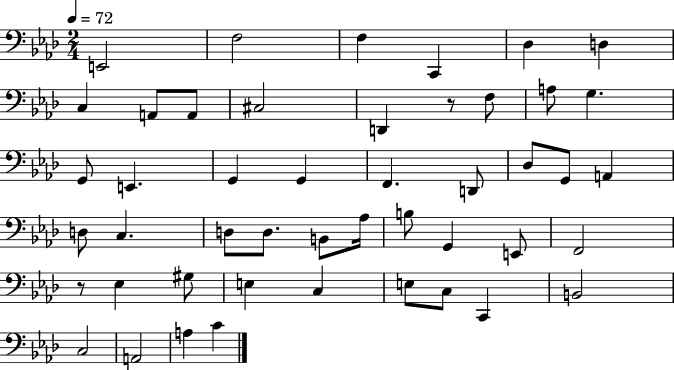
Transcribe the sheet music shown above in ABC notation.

X:1
T:
M:2/4
L:1/8
Q:1/4=72
K:Ab clef=bass
=E,,4 | F,4 | F,2 C,,2 | D,2 =D,2 |
C,2 =A,, =A,, | ^C,4 | =D,,2 z F, | =A, G,3 |
G,, =E,,3 | G,,2 G,,2 | F,,3 =D,, | D, G,, =A,,2 |
=D, C,3 | =D, =D,3/2 =B,, A,/2 | =B, G,,2 =E,, | F,,4 |
z E,2 ^G, | =E,2 C,2 | =E, C, C,,2 | =B,,4 |
C,4 | =A,,4 | =A,2 C2 |]